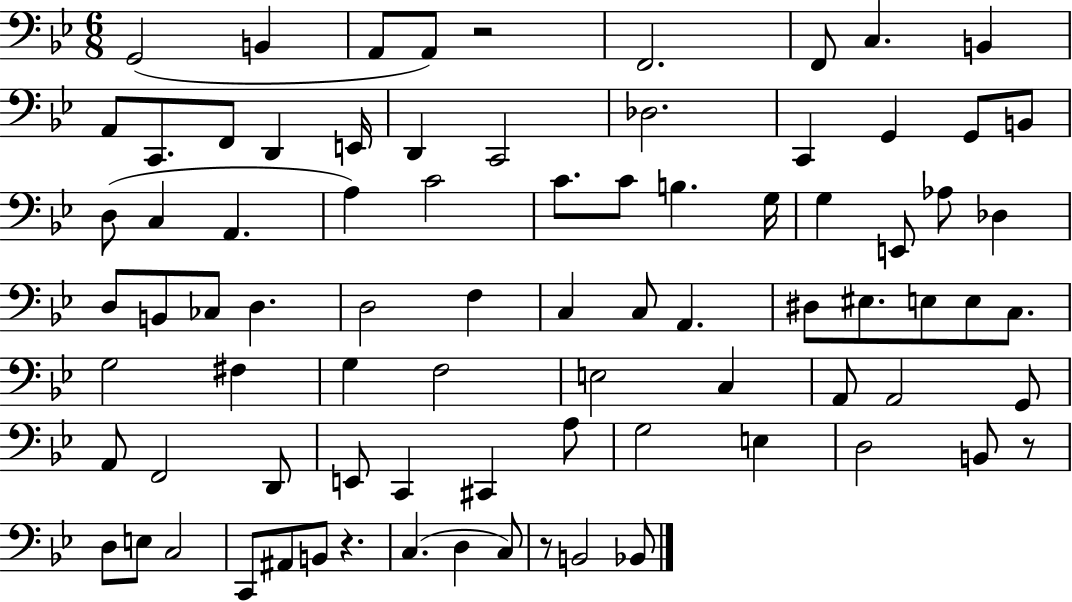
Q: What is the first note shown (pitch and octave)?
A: G2